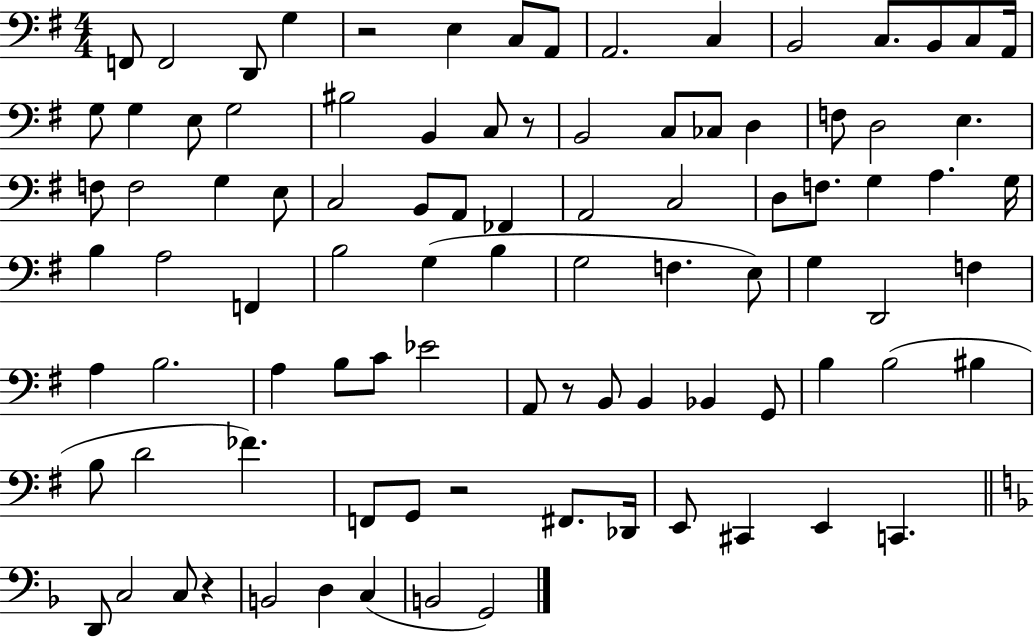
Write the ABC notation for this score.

X:1
T:
M:4/4
L:1/8
K:G clef=bass
=F,, =F,,4 D,, G,2 | z4 E,2 C, A,, | A,,6 C,2 | B,,4 C,3/2 B,, C, A,,/2 |
G, G,2 E, G,4 | ^B,4 =B,,2 C, z | B,,4 C, _C, D,2 | =F, D,4 E,3 |
=F, =F,4 G,2 E, | C,4 B,, A,, _F,,2 | A,,4 C,4 | D, =F,3/2 G,2 A,3 G,/2 |
B,2 A,4 =F,,2 | B,4 (G,2 B,2 | G,4 =F,3 E,) | G,2 D,,4 =F,2 |
A,2 B,6 | A,2 B, C _E4 | A,, z B,, B,,2 _B,,2 G,, | B,2 (B,4 ^B,2 |
B, D4 _F3) | =F,, G,, z4 ^F,,3/2 _D,,/2 | E,, ^C,,2 E,,2 =C,,3 ||
K:Dm clef=bass
D,, C,4 C, z2 | =B,,4 D,2 (C,2 | =B,,4 G,,4) |]